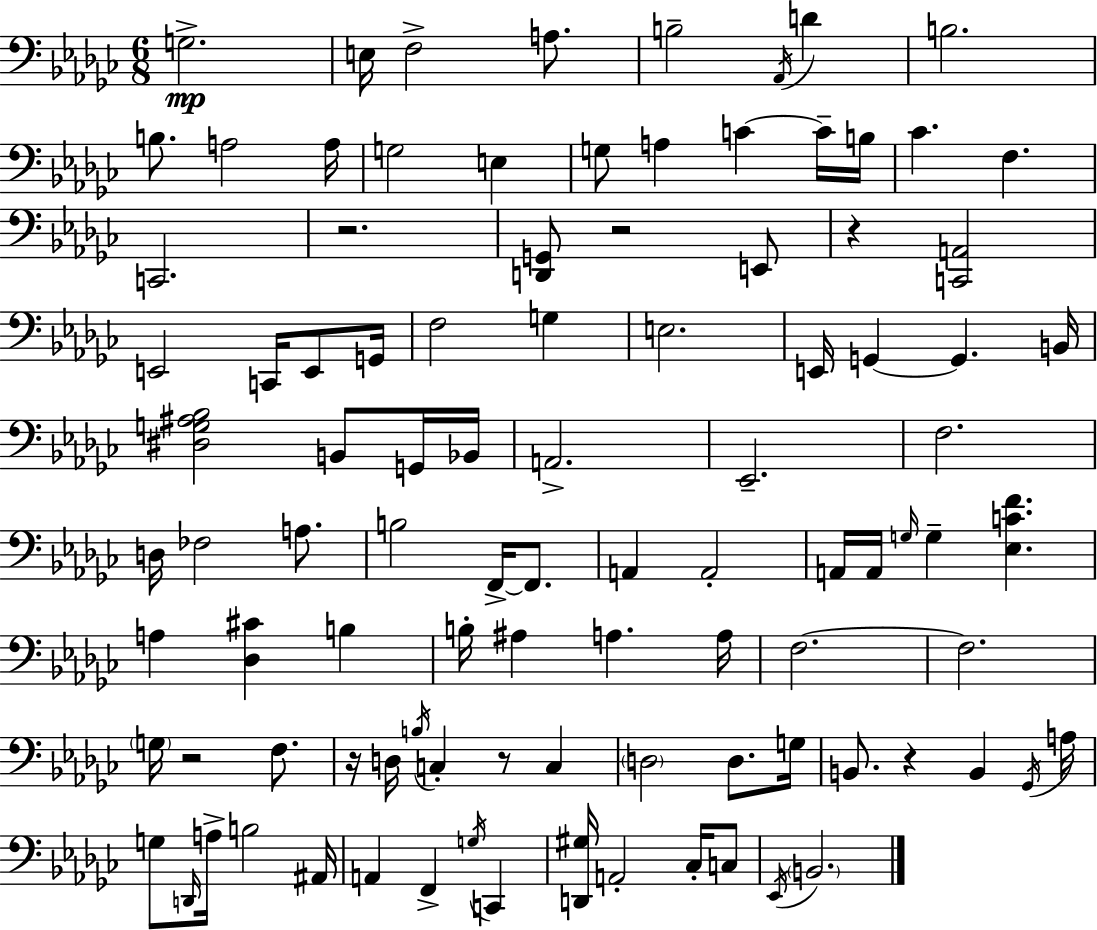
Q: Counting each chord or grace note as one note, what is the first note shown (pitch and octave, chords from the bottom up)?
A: G3